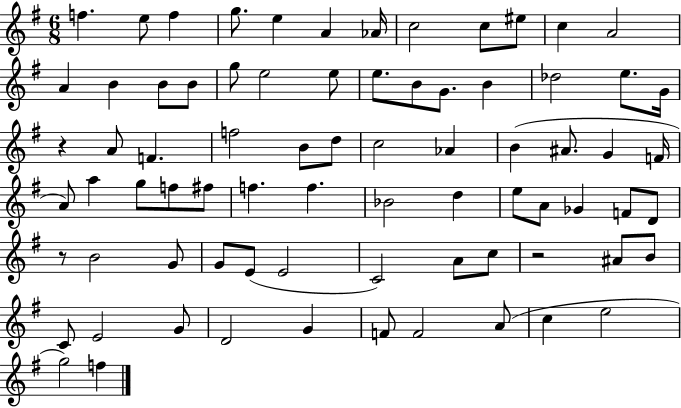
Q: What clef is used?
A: treble